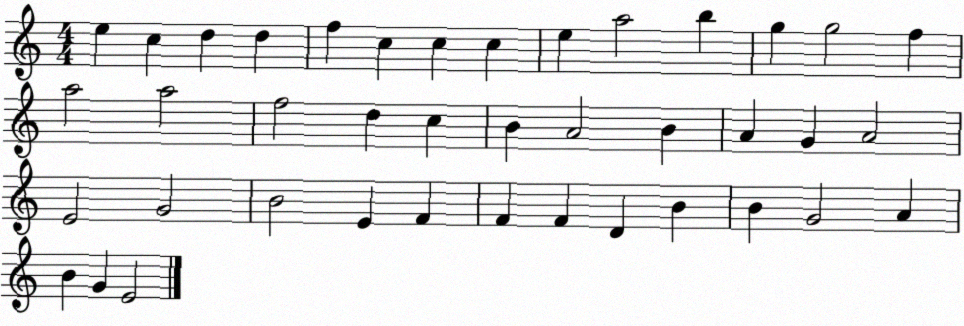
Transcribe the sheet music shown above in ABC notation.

X:1
T:
M:4/4
L:1/8
K:C
e2 c2 d2 d2 | f2 c2 c2 c2 | e2 a4 b2 | g2 g4 f2 |
a4 a4 | f4 d2 c2 | B2 A4 B2 | A2 G2 A4 |
E4 G4 | B4 E2 F2 | F2 F2 D2 B2 | B2 G4 A2 |
B2 G2 E4 |]